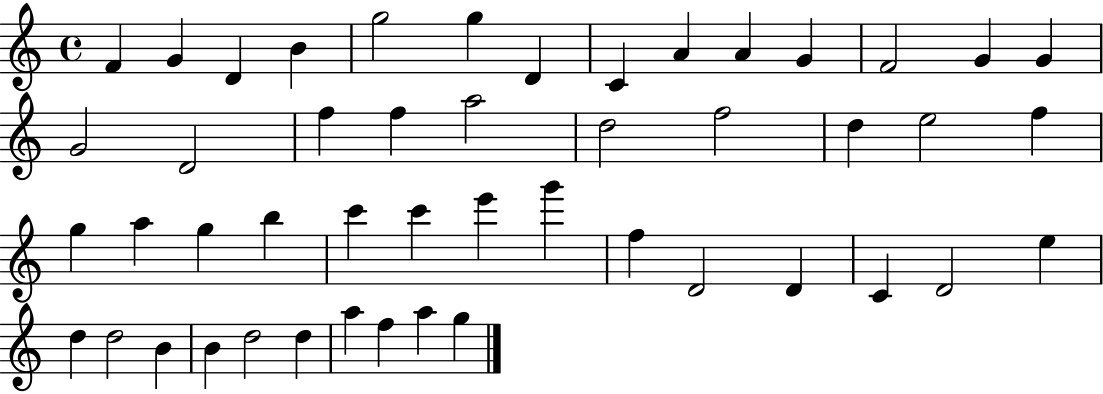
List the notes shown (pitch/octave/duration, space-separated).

F4/q G4/q D4/q B4/q G5/h G5/q D4/q C4/q A4/q A4/q G4/q F4/h G4/q G4/q G4/h D4/h F5/q F5/q A5/h D5/h F5/h D5/q E5/h F5/q G5/q A5/q G5/q B5/q C6/q C6/q E6/q G6/q F5/q D4/h D4/q C4/q D4/h E5/q D5/q D5/h B4/q B4/q D5/h D5/q A5/q F5/q A5/q G5/q